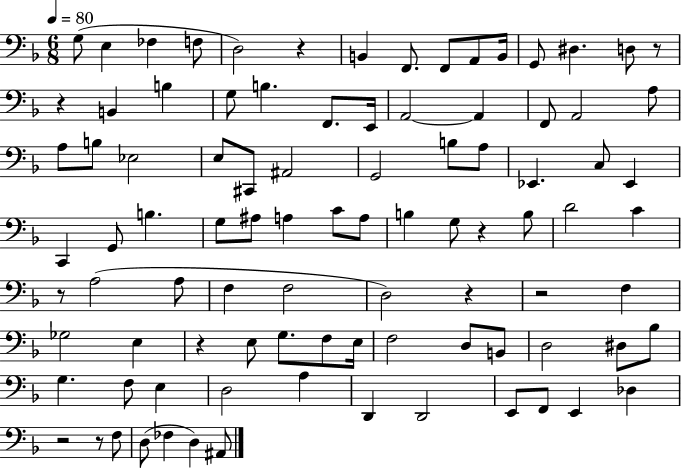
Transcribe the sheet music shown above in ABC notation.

X:1
T:
M:6/8
L:1/8
Q:1/4=80
K:F clef=bass
(G, E,2 _F,2 =F, | D,4) z2 | =B,,2 F,,3/2 F,, A,, =B,,/2 | G,, ^D,3 =D, z |
z2 =B,,2 =B,2 | G, =B,3 F,,3/2 E,,/2 | A,,4- A,,2 | F,, A,,4 A, |
A, =B, _E,4 | E, ^C,, ^A,,4 | G,,4 =B, A, | _E,,3 C, _E,,2 |
C,,2 G,, =B,3 | G, ^A, =A,2 C =A, | =B,2 G, z2 =B, | D4 C2 |
z (A,4 A, | F,2 F,4 | D,4) z2 | z4 F,2 |
_G,4 E,2 | z2 E, G,3/2 F, E,/2 | F,4 D, =B,, | D,4 ^D, B, |
G,3 F, E,2 | D,4 A,2 | D,,2 D,,4 | E,, F,, E,,2 _D,2 |
z4 z F, | (D, _F,2 D,2) ^A,, |]